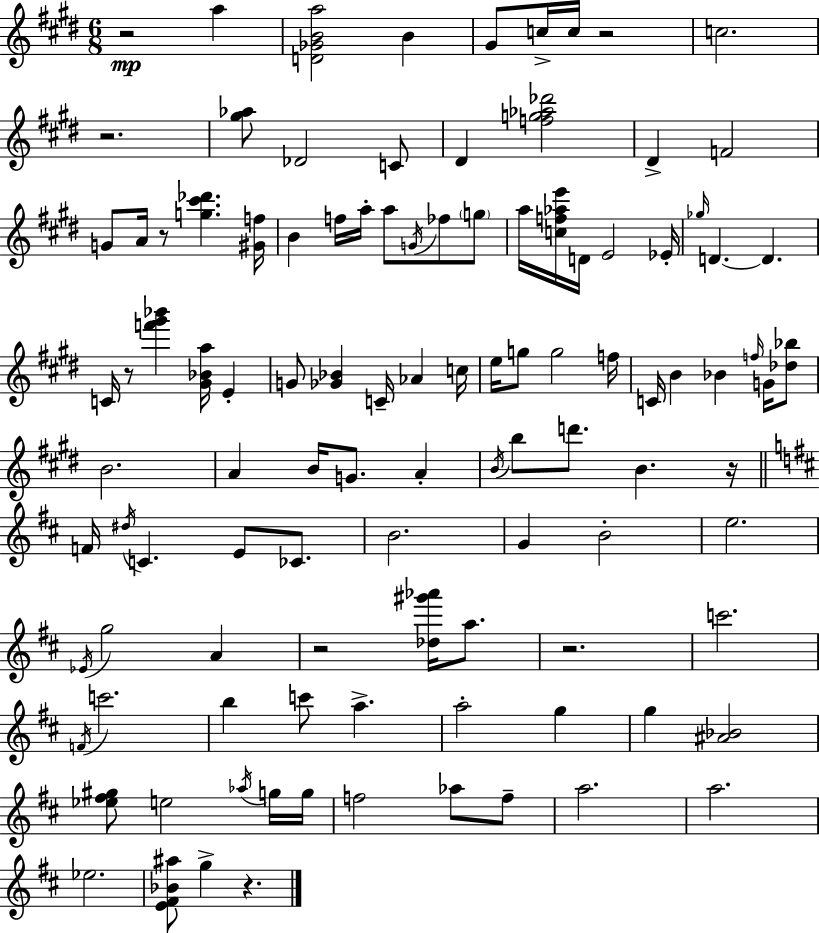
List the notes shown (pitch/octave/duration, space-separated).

R/h A5/q [D4,Gb4,B4,A5]/h B4/q G#4/e C5/s C5/s R/h C5/h. R/h. [G#5,Ab5]/e Db4/h C4/e D#4/q [F5,G5,Ab5,Db6]/h D#4/q F4/h G4/e A4/s R/e [G5,C#6,Db6]/q. [G#4,F5]/s B4/q F5/s A5/s A5/e {G4/s} Fb5/e G5/e A5/s [C5,F5,Ab5,E6]/s D4/s E4/h Eb4/s {Gb5/s} D4/q. D4/q. C4/s R/e [F6,G#6,Bb6]/q [G#4,Bb4,A5]/s E4/q G4/e [Gb4,Bb4]/q C4/s Ab4/q C5/s E5/s G5/e G5/h F5/s C4/s B4/q Bb4/q {F5/s} G4/s [Db5,Bb5]/e B4/h. A4/q B4/s G4/e. A4/q {B4/s} B5/e D6/e. B4/q. R/s F4/s {D#5/s} C4/q. E4/e Cb4/e. B4/h. G4/q B4/h E5/h. {Eb4/s} G5/h A4/q R/h [Db5,G#6,Ab6]/s A5/e. R/h. C6/h. {F4/s} C6/h. B5/q C6/e A5/q. A5/h G5/q G5/q [A#4,Bb4]/h [Eb5,F#5,G#5]/e E5/h {Ab5/s} G5/s G5/s F5/h Ab5/e F5/e A5/h. A5/h. Eb5/h. [E4,F#4,Bb4,A#5]/e G5/q R/q.